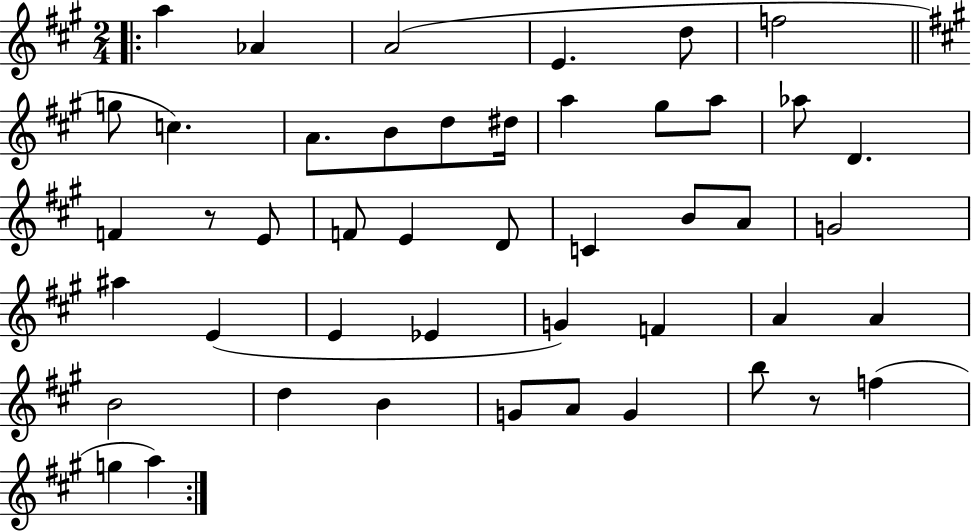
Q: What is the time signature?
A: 2/4